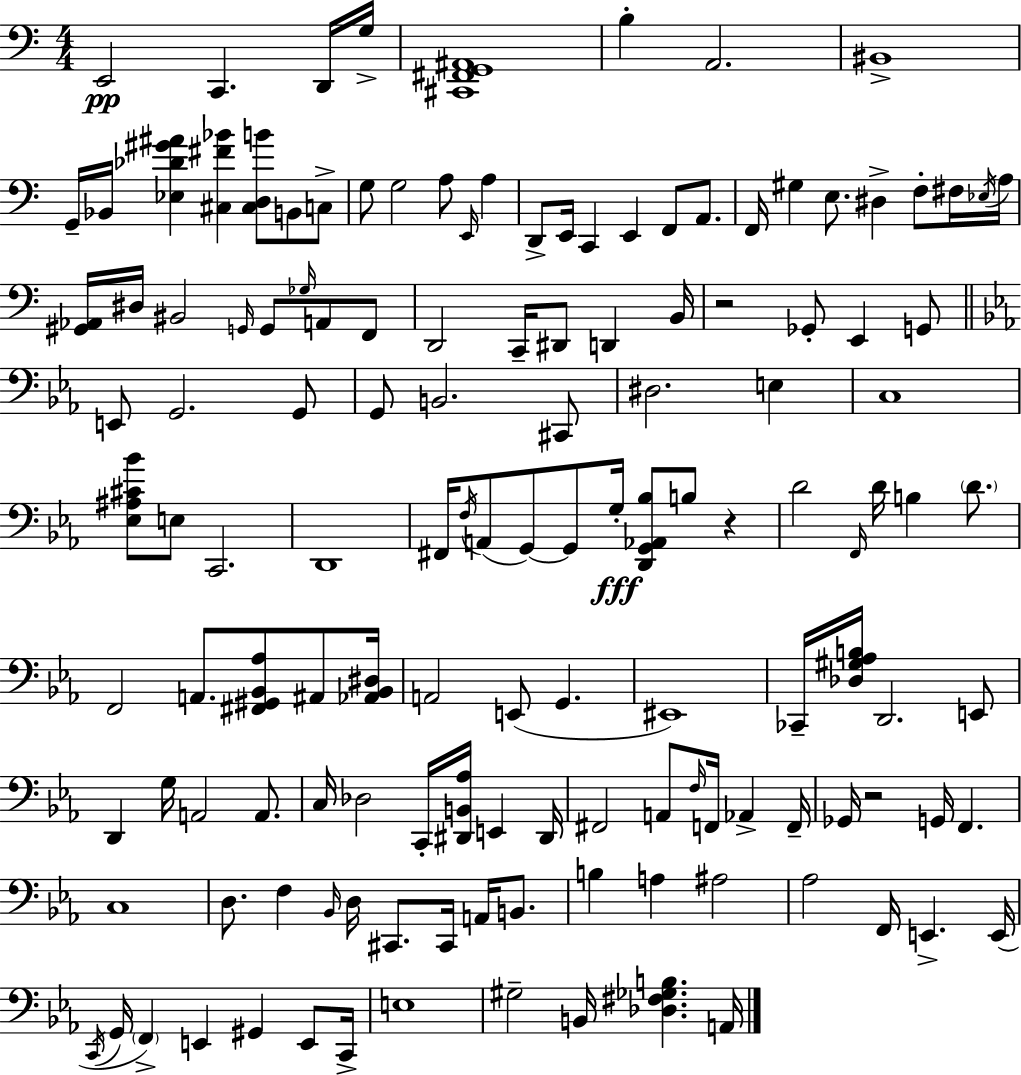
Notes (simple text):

E2/h C2/q. D2/s G3/s [C#2,F#2,G2,A#2]/w B3/q A2/h. B#2/w G2/s Bb2/s [Eb3,Db4,G#4,A#4]/q [C#3,F#4,Bb4]/q [C#3,D3,B4]/e B2/e C3/e G3/e G3/h A3/e {E2/s} A3/q D2/e E2/s C2/q E2/q F2/e A2/e. F2/s G#3/q E3/e. D#3/q F3/e F#3/s {Eb3/s} A3/s [G#2,Ab2]/s D#3/s B#2/h {G2/s} G2/e {Gb3/s} A2/e F2/e D2/h C2/s D#2/e D2/q B2/s R/h Gb2/e E2/q G2/e E2/e G2/h. G2/e G2/e B2/h. C#2/e D#3/h. E3/q C3/w [Eb3,A#3,C#4,Bb4]/e E3/e C2/h. D2/w F#2/s {F3/s} A2/e G2/e G2/e G3/s [D2,G2,Ab2,Bb3]/e B3/e R/q D4/h {F2/s} D4/s B3/q D4/e. F2/h A2/e. [F#2,G#2,Bb2,Ab3]/e A#2/e [Ab2,Bb2,D#3]/s A2/h E2/e G2/q. E#2/w Cb2/s [Db3,G#3,Ab3,B3]/s D2/h. E2/e D2/q G3/s A2/h A2/e. C3/s Db3/h C2/s [D#2,B2,Ab3]/s E2/q D#2/s F#2/h A2/e {F3/s} F2/s Ab2/q F2/s Gb2/s R/h G2/s F2/q. C3/w D3/e. F3/q {Bb2/s} D3/s C#2/e. C#2/s A2/s B2/e. B3/q A3/q A#3/h Ab3/h F2/s E2/q. E2/s {C2/s} G2/s F2/q E2/q G#2/q E2/e C2/s E3/w G#3/h B2/s [Db3,F#3,Gb3,B3]/q. A2/s